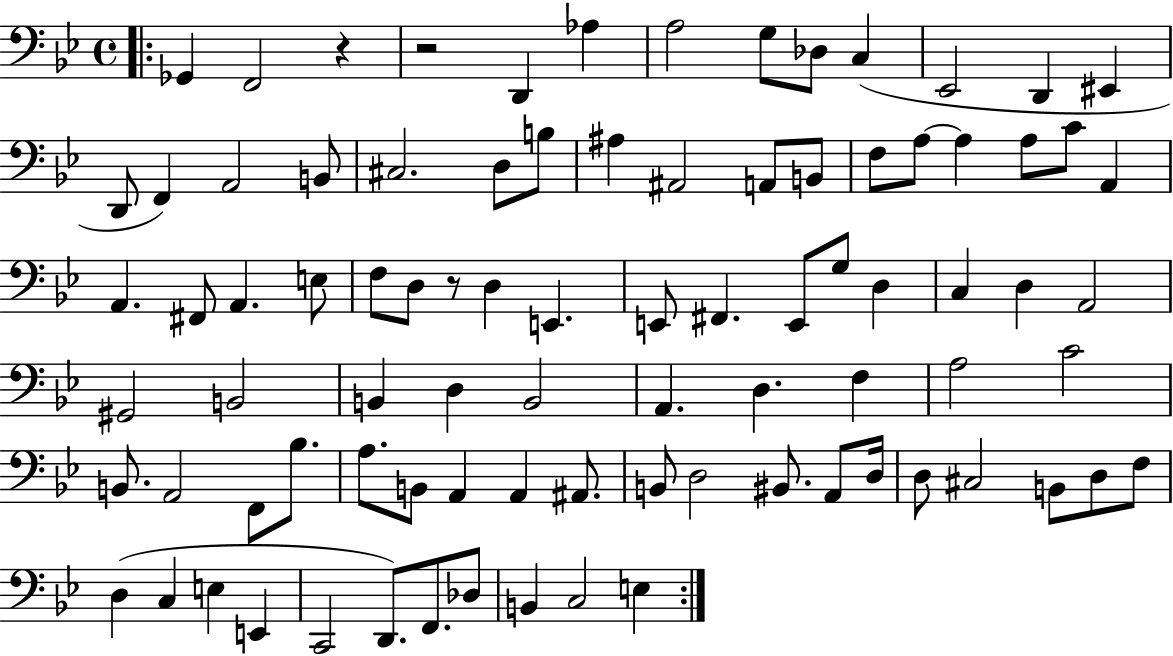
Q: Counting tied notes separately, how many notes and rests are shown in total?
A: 87